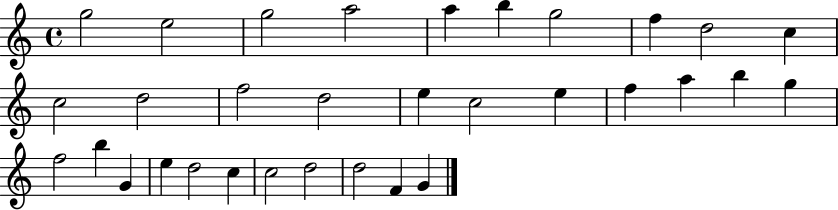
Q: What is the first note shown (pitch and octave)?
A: G5